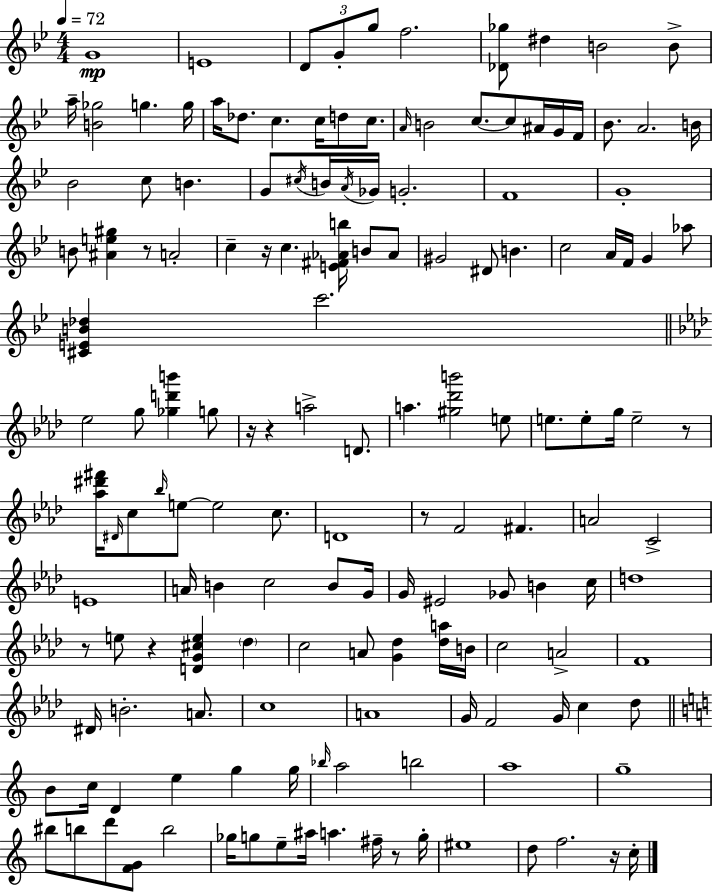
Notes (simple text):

G4/w E4/w 3(D4/e G4/e G5/e) F5/h. [Db4,Gb5]/e D#5/q B4/h B4/e A5/s [B4,Gb5]/h G5/q. G5/s A5/s Db5/e. C5/q. C5/s D5/e C5/e. {A4/s} B4/h C5/e. C5/e A#4/s G4/s F4/s Bb4/e. A4/h. B4/s Bb4/h C5/e B4/q. G4/e {C#5/s} B4/s {A4/s} Gb4/s G4/h. F4/w G4/w B4/e [A#4,E5,G#5]/q R/e A4/h C5/q R/s C5/q. [E4,F#4,Ab4,B5]/s B4/e Ab4/e G#4/h D#4/e B4/q. C5/h A4/s F4/s G4/q Ab5/e [C#4,E4,B4,Db5]/q C6/h. Eb5/h G5/e [Gb5,D6,B6]/q G5/e R/s R/q A5/h D4/e. A5/q. [G#5,Db6,B6]/h E5/e E5/e. E5/e G5/s E5/h R/e [Ab5,D#6,F#6]/s {D#4/s} C5/e {Bb5/s} E5/e E5/h C5/e. D4/w R/e F4/h F#4/q. A4/h C4/h E4/w A4/s B4/q C5/h B4/e G4/s G4/s E#4/h Gb4/e B4/q C5/s D5/w R/e E5/e R/q [D4,G4,C#5,E5]/q Db5/q C5/h A4/e [G4,Db5]/q [Db5,A5]/s B4/s C5/h A4/h F4/w D#4/s B4/h. A4/e. C5/w A4/w G4/s F4/h G4/s C5/q Db5/e B4/e C5/s D4/q E5/q G5/q G5/s {Bb5/s} A5/h B5/h A5/w G5/w B#5/e B5/e D6/e [F4,G4]/e B5/h Gb5/s G5/e E5/e A#5/s A5/q. F#5/s R/e G5/s E#5/w D5/e F5/h. R/s C5/s